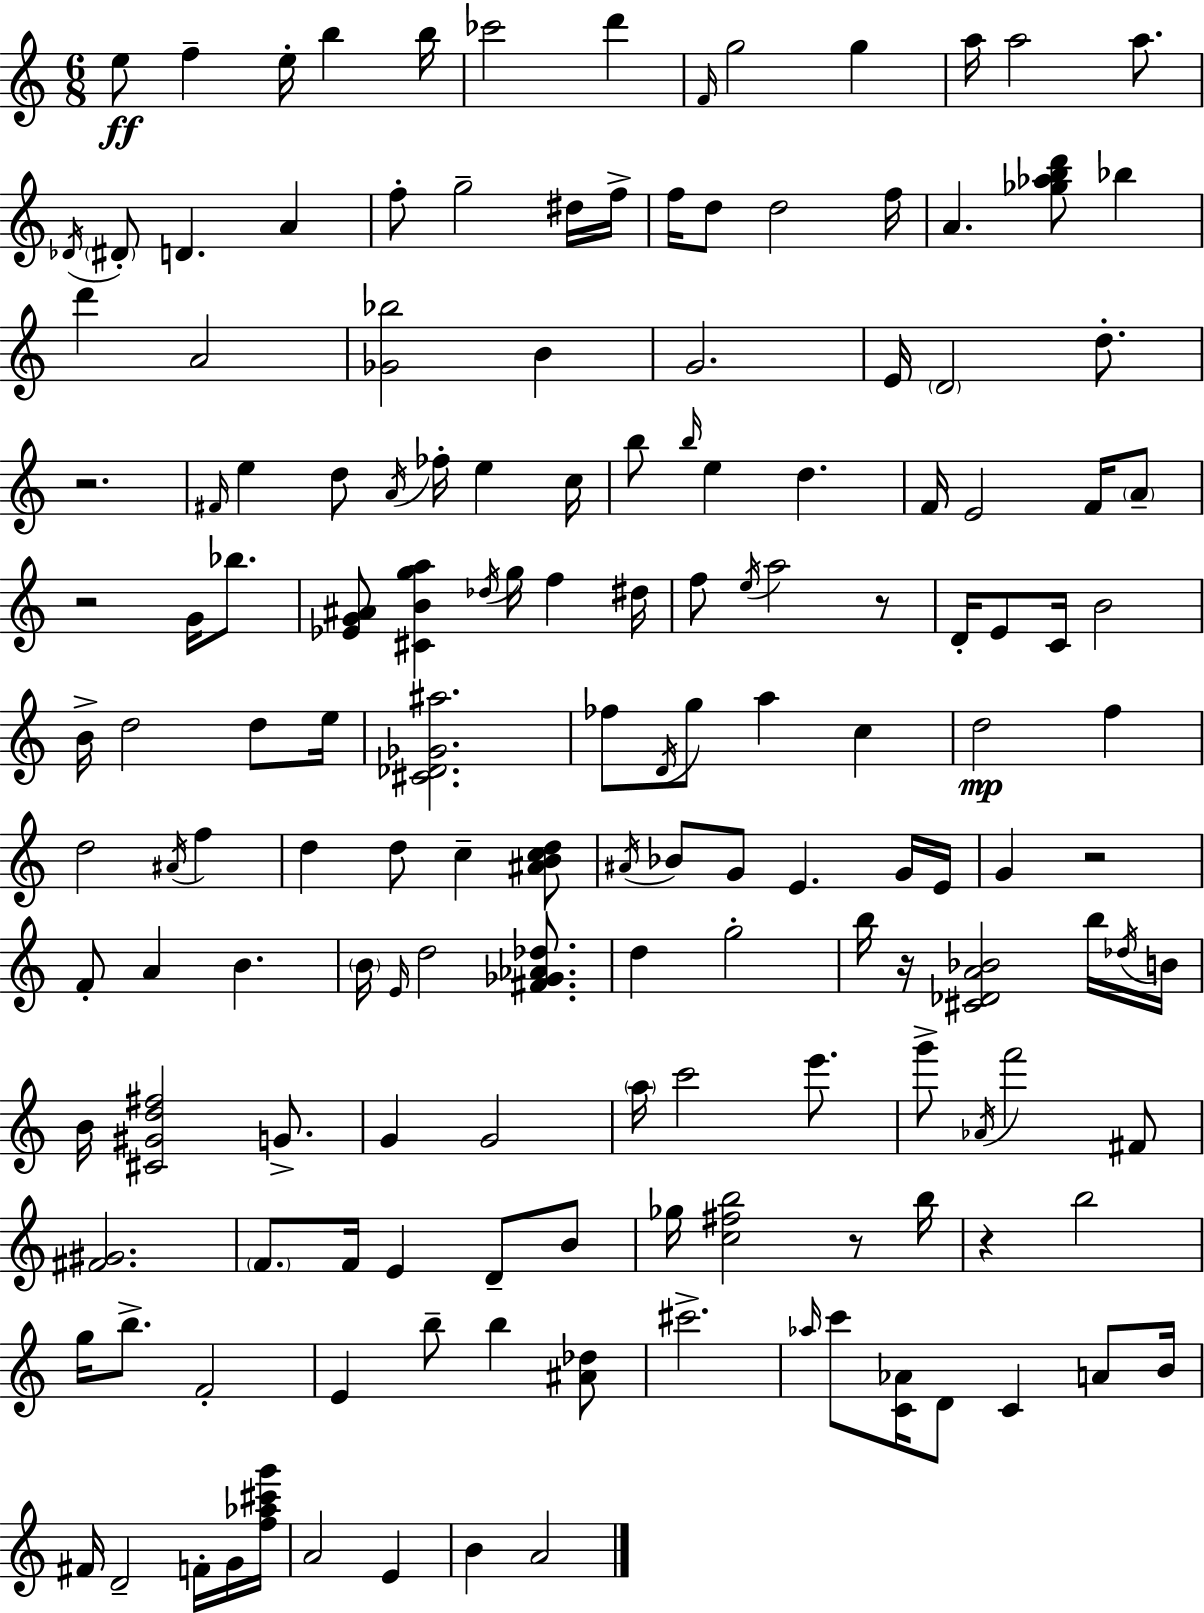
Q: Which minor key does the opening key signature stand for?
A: A minor